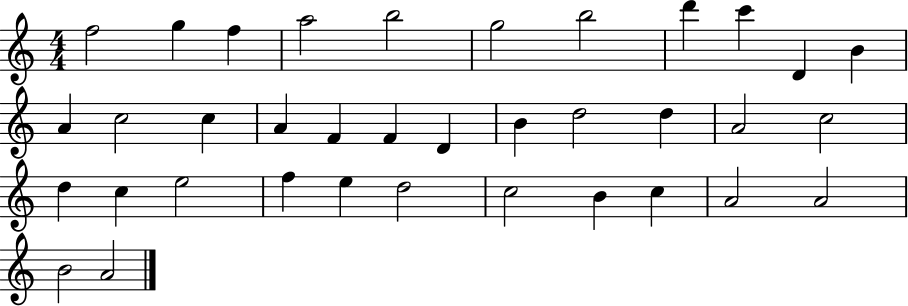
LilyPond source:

{
  \clef treble
  \numericTimeSignature
  \time 4/4
  \key c \major
  f''2 g''4 f''4 | a''2 b''2 | g''2 b''2 | d'''4 c'''4 d'4 b'4 | \break a'4 c''2 c''4 | a'4 f'4 f'4 d'4 | b'4 d''2 d''4 | a'2 c''2 | \break d''4 c''4 e''2 | f''4 e''4 d''2 | c''2 b'4 c''4 | a'2 a'2 | \break b'2 a'2 | \bar "|."
}